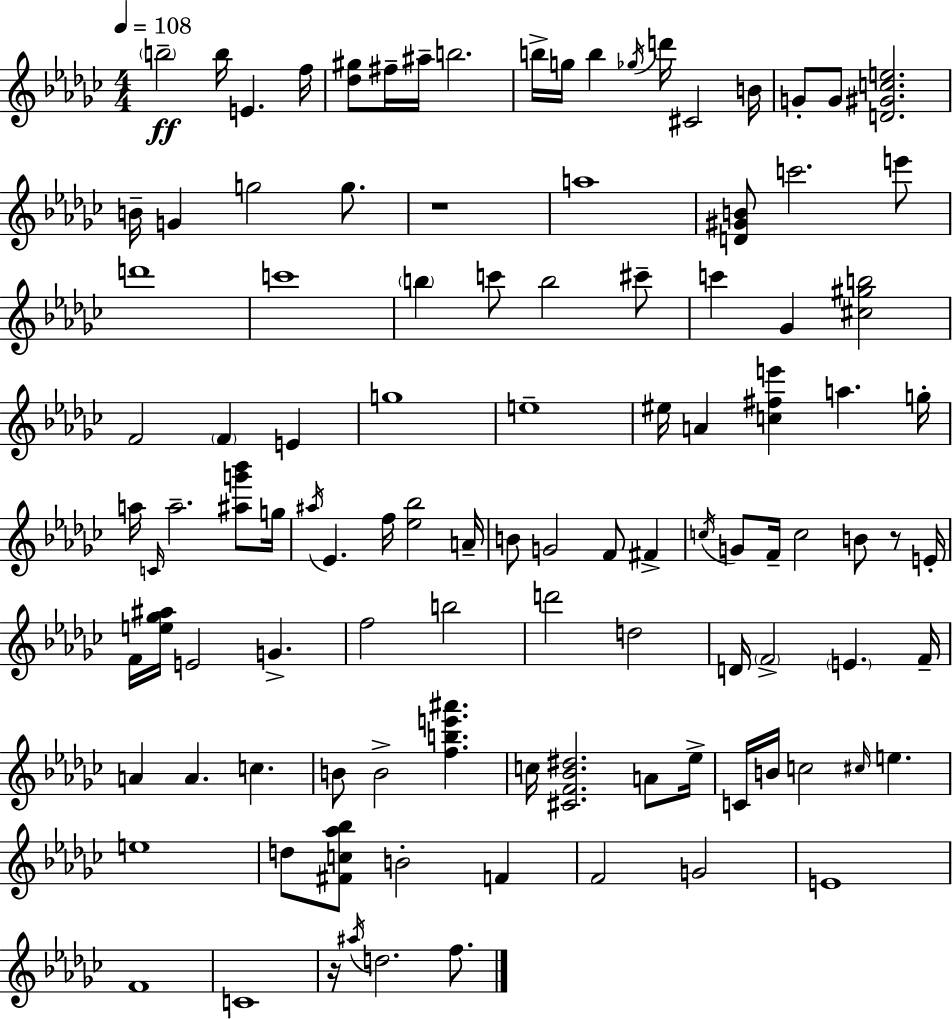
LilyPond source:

{
  \clef treble
  \numericTimeSignature
  \time 4/4
  \key ees \minor
  \tempo 4 = 108
  \parenthesize b''2--\ff b''16 e'4. f''16 | <des'' gis''>8 fis''16-- ais''16-- b''2. | b''16-> g''16 b''4 \acciaccatura { ges''16 } d'''16 cis'2 b'16 | g'8-. g'8 <d' gis' c'' e''>2. | \break b'16-- g'4 g''2 g''8. | r1 | a''1 | <d' gis' b'>8 c'''2. e'''8 | \break d'''1 | c'''1 | \parenthesize b''4 c'''8 b''2 cis'''8-- | c'''4 ges'4 <cis'' gis'' b''>2 | \break f'2 \parenthesize f'4 e'4 | g''1 | e''1-- | eis''16 a'4 <c'' fis'' e'''>4 a''4. g''16-. | \break a''16 \grace { c'16 } a''2.-- <ais'' g''' bes'''>8 g''16 | \acciaccatura { ais''16 } ees'4. f''16 <ees'' bes''>2 a'16-- | b'8 g'2 f'8 fis'4-> | \acciaccatura { c''16 } g'8 f'16-- c''2 b'8 r8 e'16-. | \break f'16 <e'' ges'' ais''>16 e'2 g'4.-> | f''2 b''2 | d'''2 d''2 | d'16 \parenthesize f'2-> \parenthesize e'4. f'16-- | \break a'4 a'4. c''4. | b'8 b'2-> <f'' b'' e''' ais'''>4. | c''16 <cis' f' bes' dis''>2. a'8 ees''16-> | c'16 b'16 c''2 \grace { cis''16 } e''4. | \break e''1 | d''8 <fis' c'' aes'' bes''>8 b'2-. f'4 | f'2 g'2 | e'1 | \break f'1 | c'1 | r16 \acciaccatura { ais''16 } d''2. f''8. | \bar "|."
}